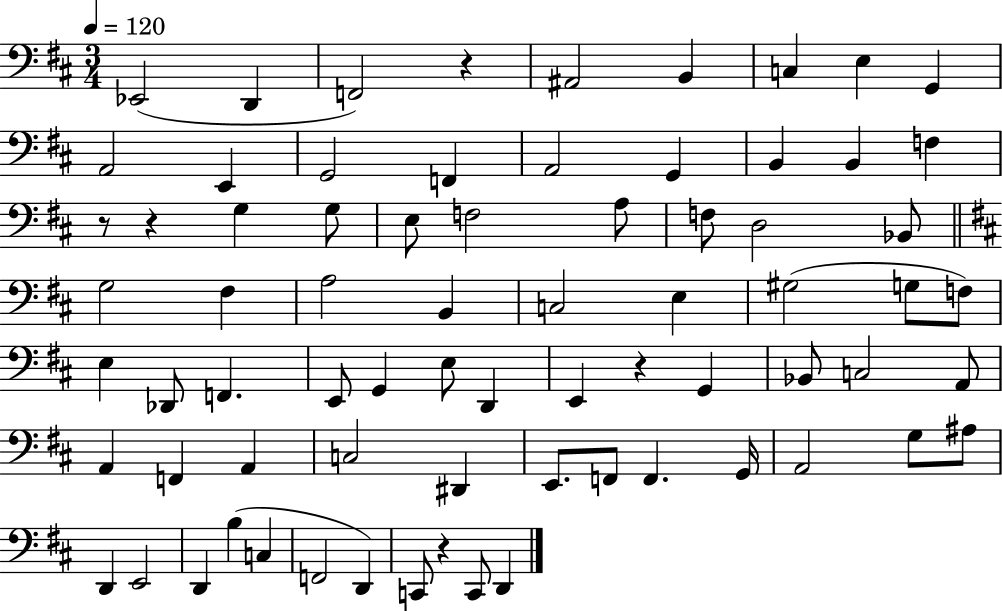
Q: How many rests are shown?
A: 5